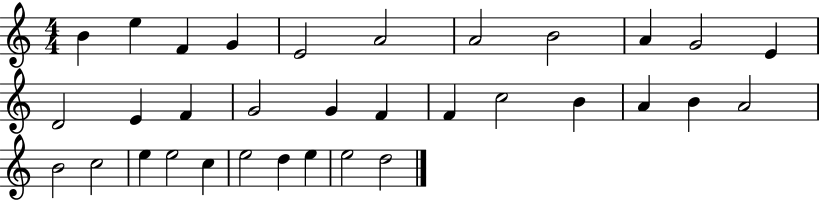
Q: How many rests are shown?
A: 0